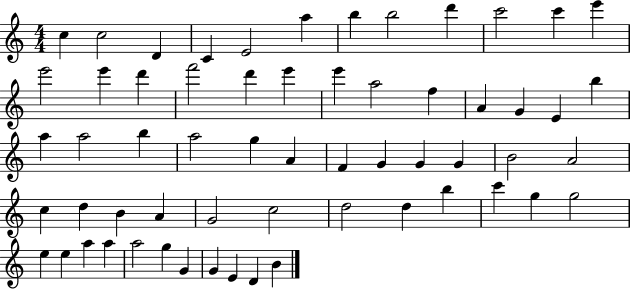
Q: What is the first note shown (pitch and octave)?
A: C5